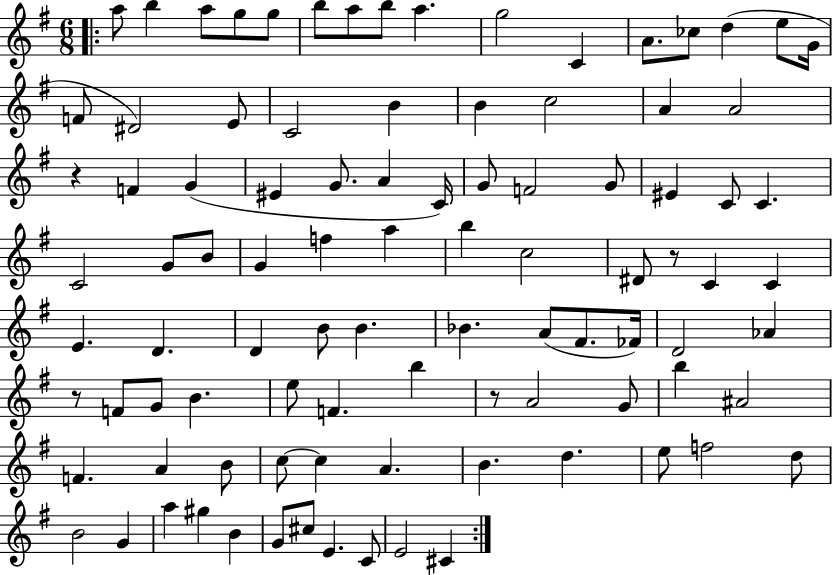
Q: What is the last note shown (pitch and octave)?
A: C#4